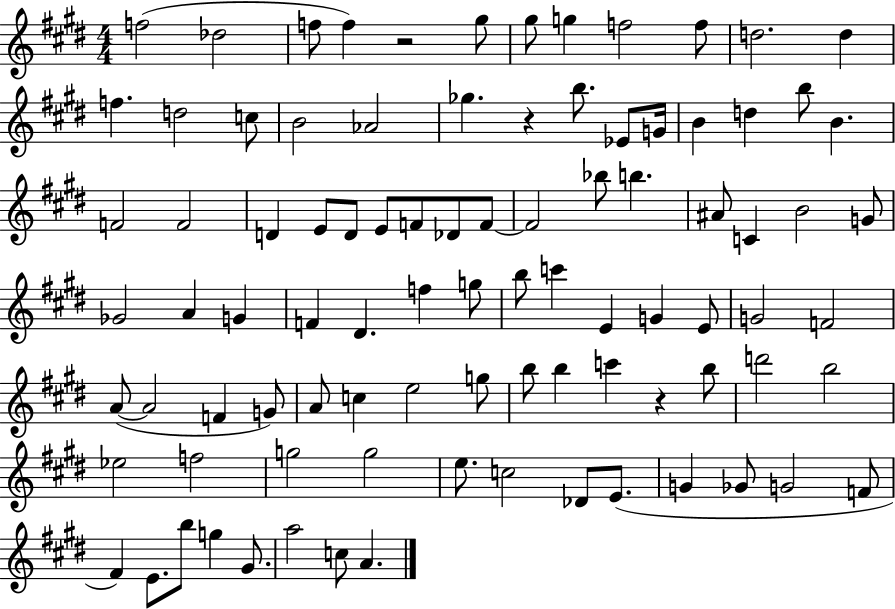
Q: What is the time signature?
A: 4/4